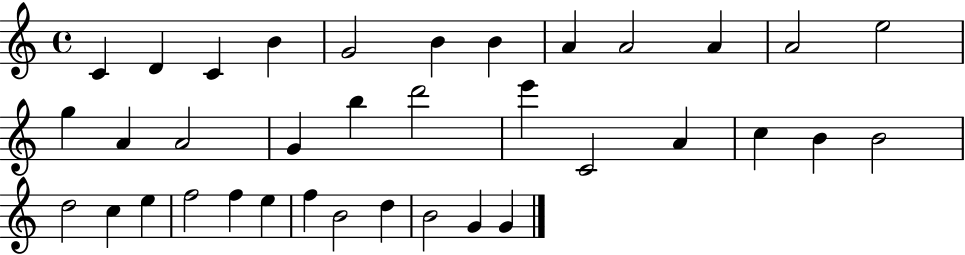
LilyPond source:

{
  \clef treble
  \time 4/4
  \defaultTimeSignature
  \key c \major
  c'4 d'4 c'4 b'4 | g'2 b'4 b'4 | a'4 a'2 a'4 | a'2 e''2 | \break g''4 a'4 a'2 | g'4 b''4 d'''2 | e'''4 c'2 a'4 | c''4 b'4 b'2 | \break d''2 c''4 e''4 | f''2 f''4 e''4 | f''4 b'2 d''4 | b'2 g'4 g'4 | \break \bar "|."
}